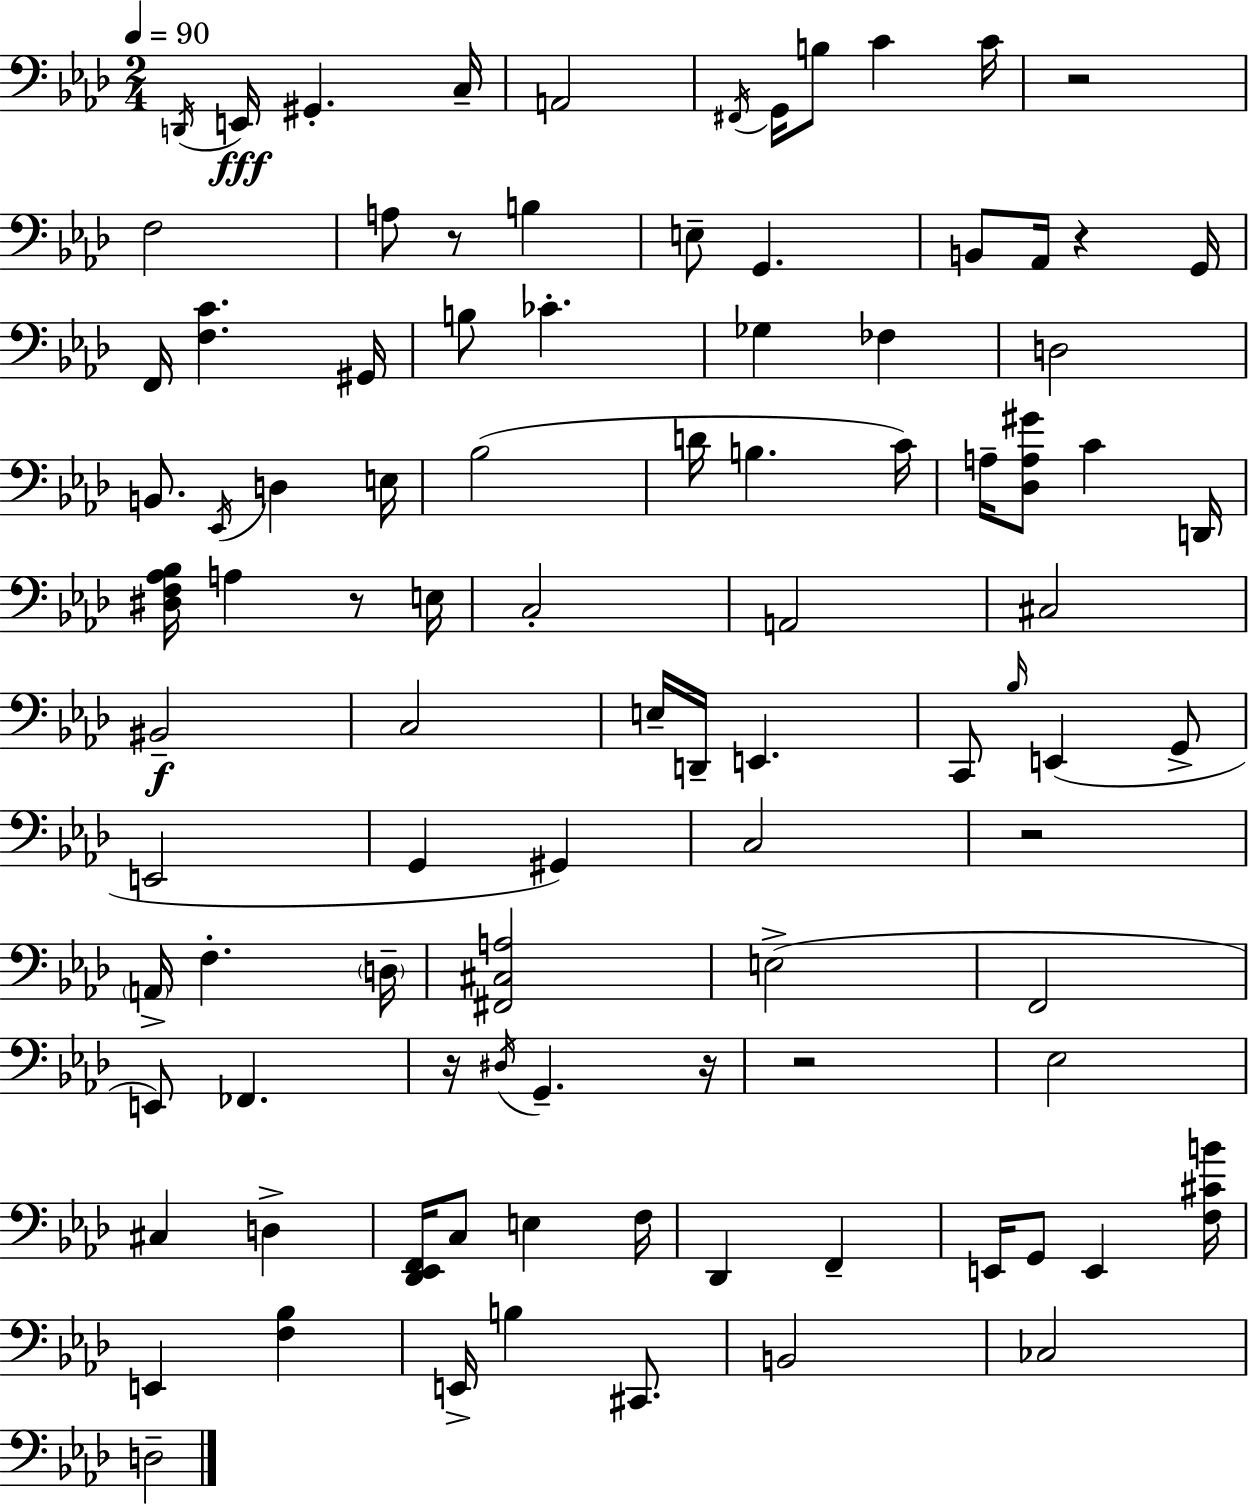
X:1
T:
M:2/4
L:1/8
Q:1/4=90
K:Fm clef=bass
{/=D,,/2} !fff!=E,,/2 .^G,,3 !tenuto!C,/2 | =A,,4 | {/^F,,/2} G,,/2 =B, C2 C/2 | z4 |
F,4 | =A, z =B,2 | !tenuto!=E, G,,3 | =B,, A,,/2 z2 G,,/2 |
F,,/2 [F,C]3 ^G,,/2 | =B, ._C3 | _G,2 _F,2 | =D,4 |
=B,,3/2 {/E,,/2} =D,2 =E,/2 | (B,4 | =D/2 =B,3 C/2) | !tenuto!=A,/2 [D,=A,^G] C2 =D,,/2 |
[^D,F,A,B,]/2 =A,2 z =E,/2 | .C,4 | =A,,4 | ^C,4 |
!f!!tenuto!^B,,4 | C,4 | !tenuto!=E,/2 !tenuto!=D,,/2 =E,,3 | C,, {B,/2} (=E,,2 !accent!G,, |
=E,,4 | G,,2 ^G,,2) | C,4 | z4 |
!accent!=A,,/2 .F,3 !tenuto!=D,/2 | [^F,,^C,=A,]4 | (!accent!=E,4 | F,,4 |
=E,,) _F,,3 | z/2 {/^D,/2} !tenuto!G,,3 z/2 | z4 | E,4 |
^C,2 !accent!=D,2 | [D,,E,,F,,]/2 C, =E,2 F,/2 | D,,2 !tenuto!F,,2 | =E,,/2 G,, =E,,2 [F,^C=B]/2 |
=E,,2 [F,B,]2 | !accent!=E,,/2 =B,2 ^C,,3/2 | =B,,4 | _C,4 |
!tenuto!=D,4 |]